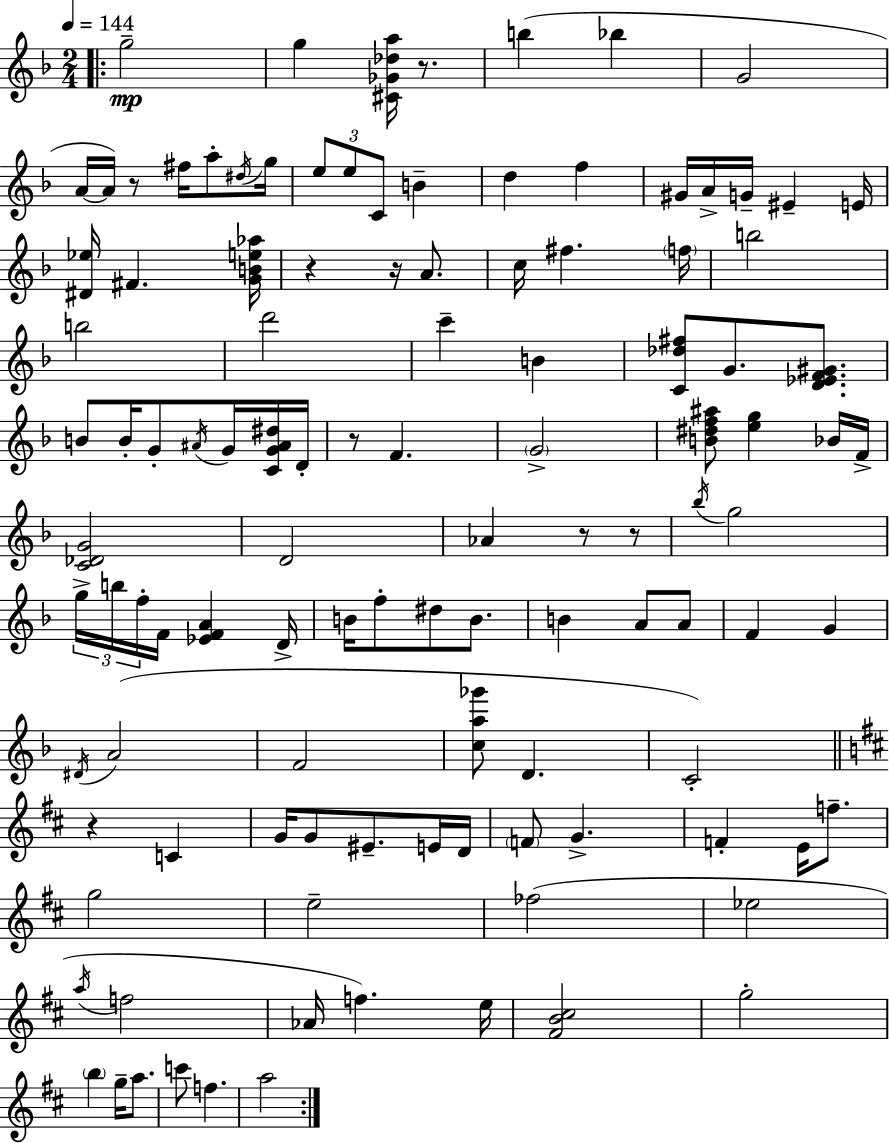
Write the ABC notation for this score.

X:1
T:
M:2/4
L:1/8
Q:1/4=144
K:F
|: !mp!!tenuto!g4 | g2 [^C_G_da]/2 z3/2 | (=b2 _b2 | G4 |
A/2- A/2) z ^f/2 .a {/^d/2} g/2 | (3e e C !tenuto!=B2 | d2 f2 | ^G/2 !accent!A/2 !tenuto!=G/2 !tenuto!^E2 =E/2 |
[^D_e]/2 ^F3 [G=B=e_a]/2 | z2 z/2 A3/2 | c/2 ^f3 =f/2 | =b4 |
=b4 | d'4 | !tenuto!c'2 =B2 | [C_d^f] G3/2 [=D_E=F^G]3/2 |
=B .=B/2 .G {/^A/2} G/2 [CG^A^d]/2 .=D/2 | z F3 | !accent!G4 | [=B^df^a] [eg]2 _B/2 !accent!F/2 |
[C_DG]4 | D4 | _A2 z z | {/b/2} g4 |
(3!accent!g/2 =b/2 .f/2 F/2 [_EFA]2 !accent!D/2 | =B/2 .f ^d =B3/2 | =B2 A A | F2 G2 |
{/^D/2} (A4 | F4 | [ca_g'] D3 | .C4) ||
K:D
z2 =C2 | G/2 G !tenuto!^E3/2 =E/2 D/2 | =F !accent!G3 | .=F2 E/2 !tenuto!=f3/2 |
g4 | !tenuto!e4 | (_f4 | _e4 |
{/a/2} =f4 | _A/2 =f3) e/2 | [FBc]4 | .g4 |
b2 !tenuto!g/2 a3/2 | =c' =f3 | a4 :|